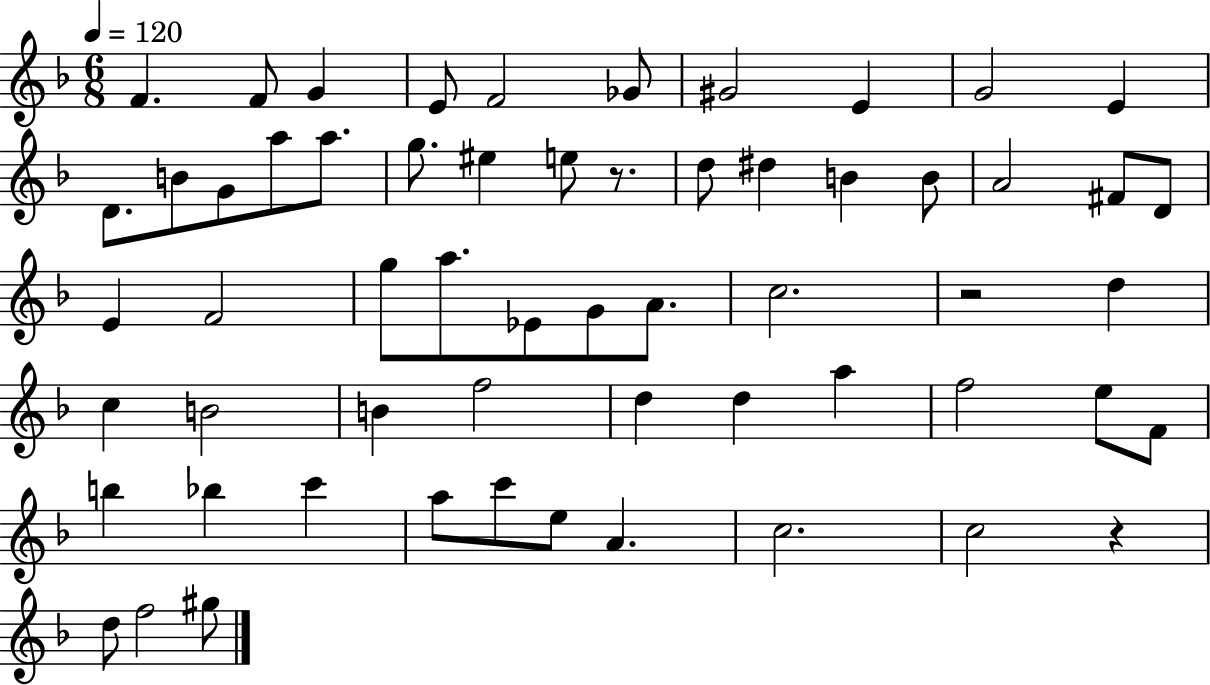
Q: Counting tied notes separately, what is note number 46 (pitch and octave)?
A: Bb5